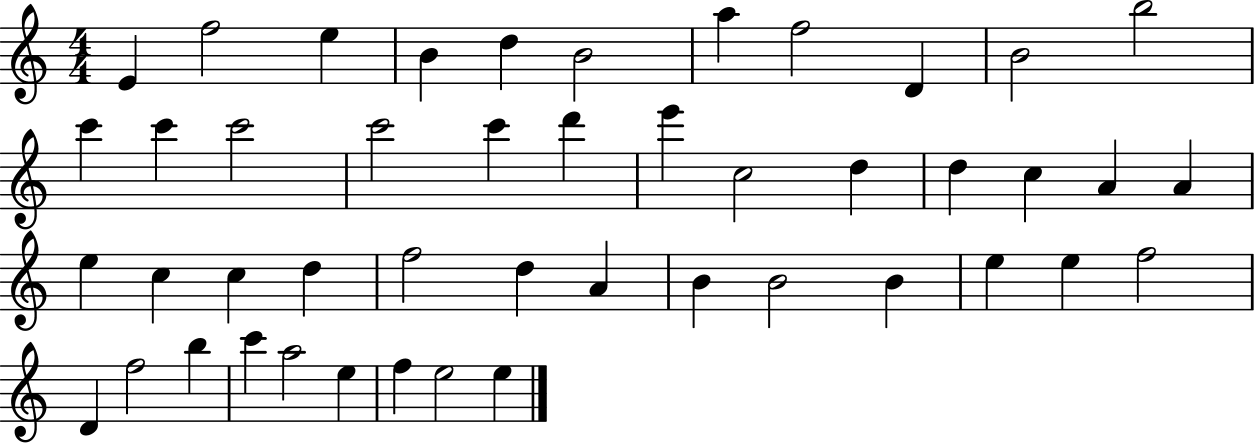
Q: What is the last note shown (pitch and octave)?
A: E5